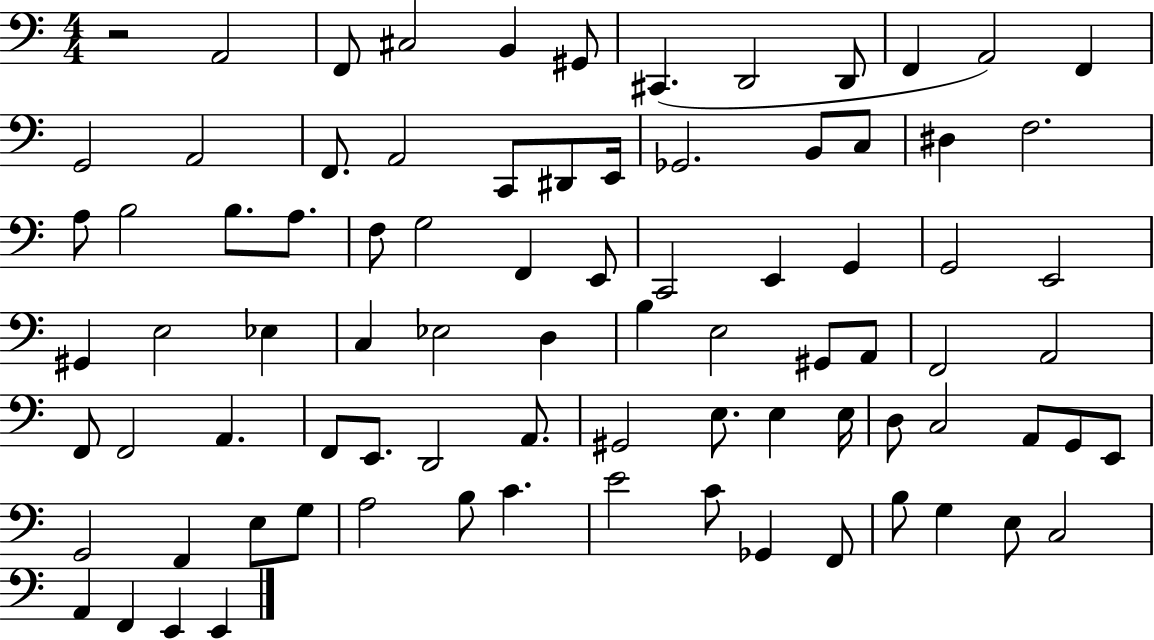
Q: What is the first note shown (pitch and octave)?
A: A2